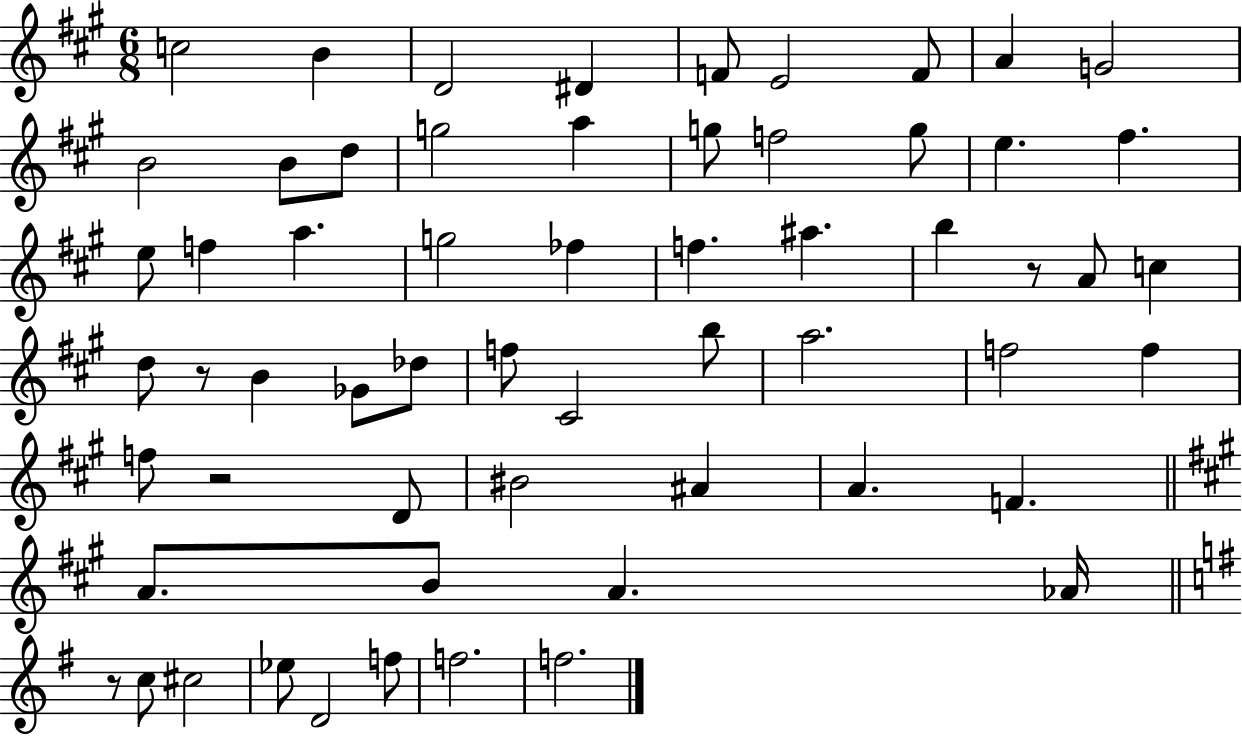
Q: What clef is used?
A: treble